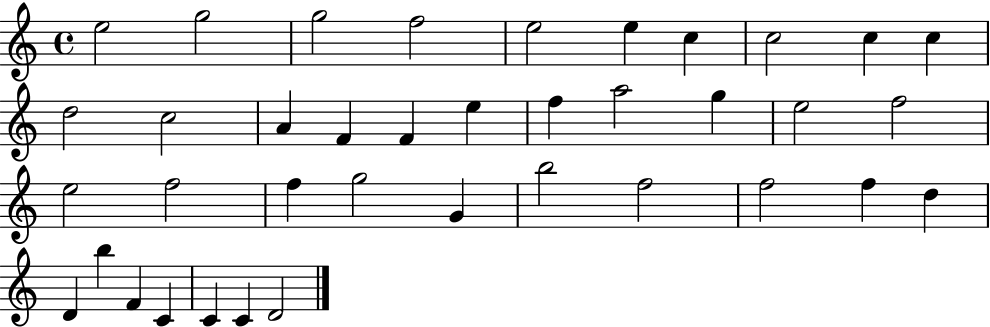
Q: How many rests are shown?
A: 0